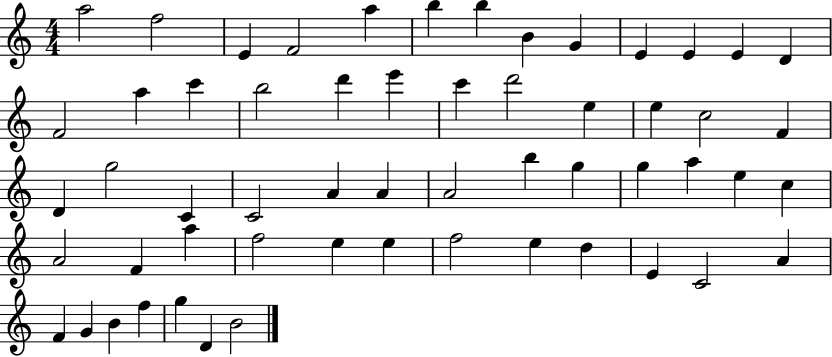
A5/h F5/h E4/q F4/h A5/q B5/q B5/q B4/q G4/q E4/q E4/q E4/q D4/q F4/h A5/q C6/q B5/h D6/q E6/q C6/q D6/h E5/q E5/q C5/h F4/q D4/q G5/h C4/q C4/h A4/q A4/q A4/h B5/q G5/q G5/q A5/q E5/q C5/q A4/h F4/q A5/q F5/h E5/q E5/q F5/h E5/q D5/q E4/q C4/h A4/q F4/q G4/q B4/q F5/q G5/q D4/q B4/h